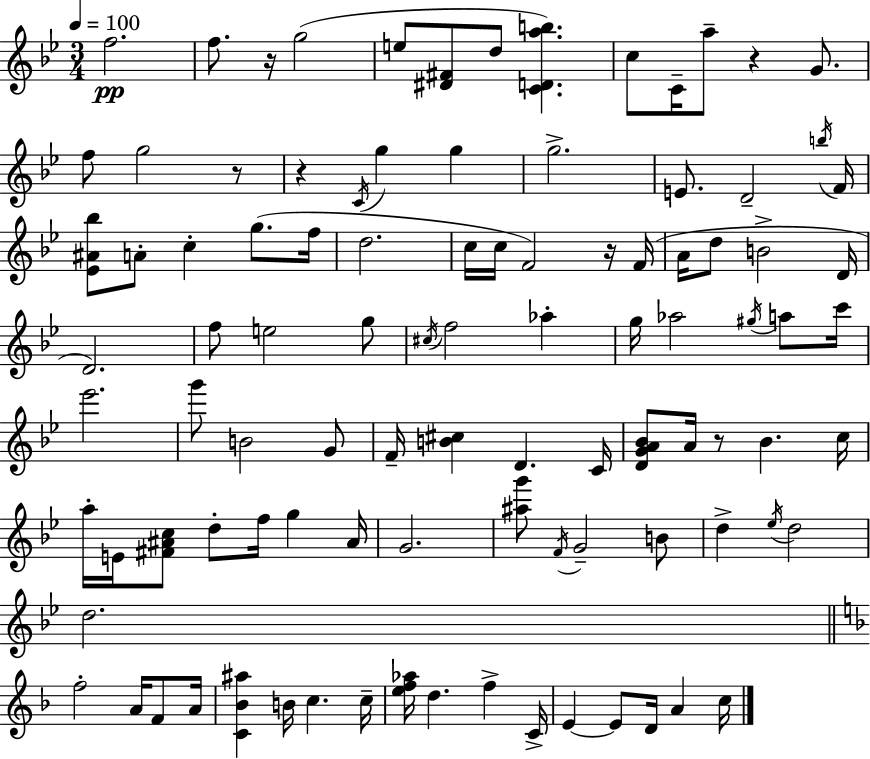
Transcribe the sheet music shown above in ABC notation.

X:1
T:
M:3/4
L:1/8
Q:1/4=100
K:Bb
!pp!f6 | f3/2 z/2 (g4 | =e [^D^F] =d [C=Da=b]3) | c !tenuto!C/2 !tenuto!a z2 G3/2 |
f g4 z | z2 {/C/2} g2 g2 | !accent!g6 | =E3/2 !tenuto!D4 {/=b/2} F/2 |
[E^Ab] .=A .c2 (g3/2 f/2 | d6 | c/2 c/2 F4) z/2 (F/2 | A/2 d !accent!=B4 D/2 |
D6) | f =e4 g | {/^c/2} f4 ._a2 | g/2 _a4 {/^g/2} =a c'/2 |
e'6 | g' =B4 G | !tenuto!F/2 [=B^c]2 D3 =C/2 | [DGAB] A/2 z B3 c/2 |
.a/2 =E/2 [^F^Ac] .d =f/2 g2 ^A/2 | G6 | [^ag'] {/F/2} !tenuto!G4 =B | !accent!d2 {/e/2} d4 |
d6 ||
K:F
.f4 A/2 F A/2 | [CB^a]2 =B/2 c3 !tenuto!c/2 | [ef_a]/2 d3 !accent!f2 !accent!C/2 | E2- E D/2 A2 c/2 |]